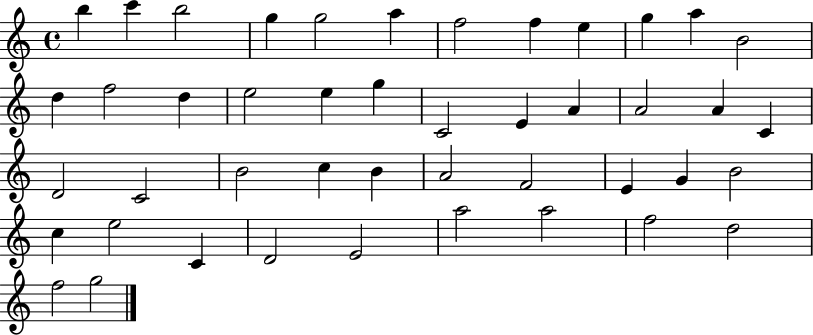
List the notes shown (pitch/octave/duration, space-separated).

B5/q C6/q B5/h G5/q G5/h A5/q F5/h F5/q E5/q G5/q A5/q B4/h D5/q F5/h D5/q E5/h E5/q G5/q C4/h E4/q A4/q A4/h A4/q C4/q D4/h C4/h B4/h C5/q B4/q A4/h F4/h E4/q G4/q B4/h C5/q E5/h C4/q D4/h E4/h A5/h A5/h F5/h D5/h F5/h G5/h